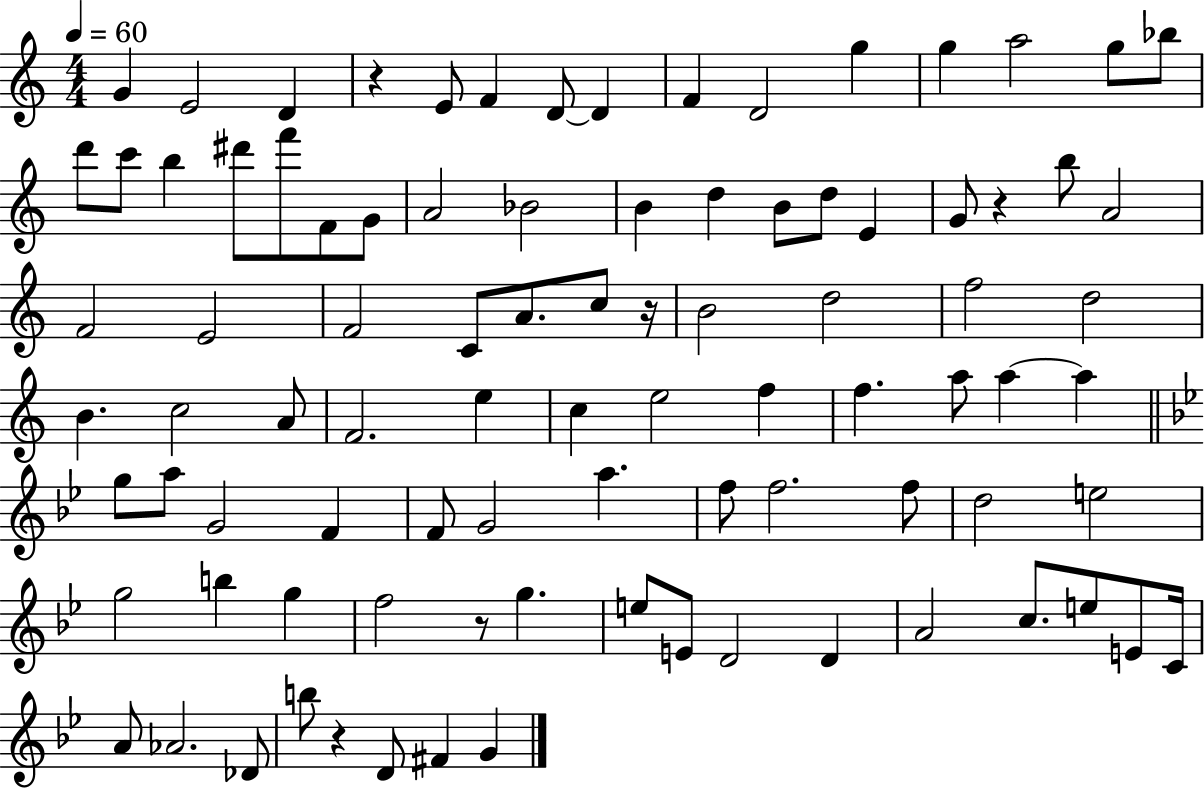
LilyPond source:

{
  \clef treble
  \numericTimeSignature
  \time 4/4
  \key c \major
  \tempo 4 = 60
  g'4 e'2 d'4 | r4 e'8 f'4 d'8~ d'4 | f'4 d'2 g''4 | g''4 a''2 g''8 bes''8 | \break d'''8 c'''8 b''4 dis'''8 f'''8 f'8 g'8 | a'2 bes'2 | b'4 d''4 b'8 d''8 e'4 | g'8 r4 b''8 a'2 | \break f'2 e'2 | f'2 c'8 a'8. c''8 r16 | b'2 d''2 | f''2 d''2 | \break b'4. c''2 a'8 | f'2. e''4 | c''4 e''2 f''4 | f''4. a''8 a''4~ a''4 | \break \bar "||" \break \key bes \major g''8 a''8 g'2 f'4 | f'8 g'2 a''4. | f''8 f''2. f''8 | d''2 e''2 | \break g''2 b''4 g''4 | f''2 r8 g''4. | e''8 e'8 d'2 d'4 | a'2 c''8. e''8 e'8 c'16 | \break a'8 aes'2. des'8 | b''8 r4 d'8 fis'4 g'4 | \bar "|."
}